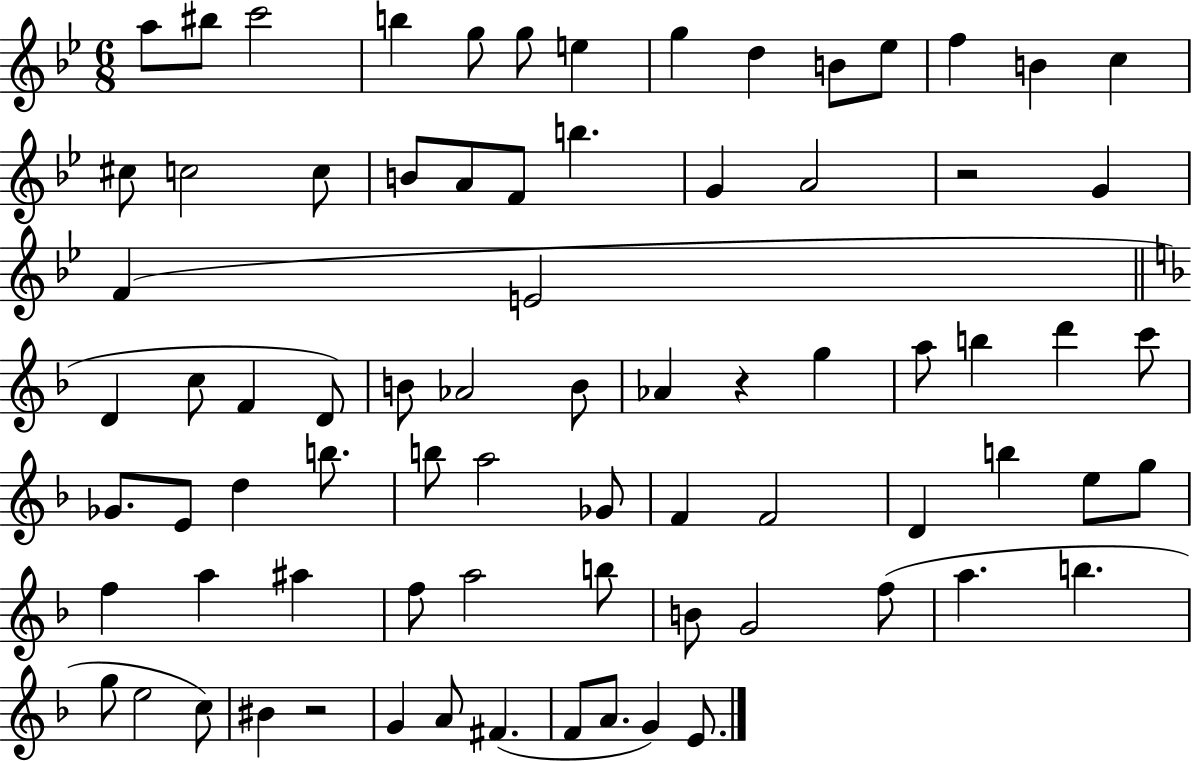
X:1
T:
M:6/8
L:1/8
K:Bb
a ^b c'4 | =b2 g g =e2 | g2 d2 =B e | f2 =B2 c2 |
^c =c4 =c | =B A F =b3 | G2 A4 | z4 G2 |
(F2 =E4 ||
K:Dm
D2 c F2 D) | =B _A4 =B | _A2 z2 g2 | a =b2 d'2 c' |
_G3/2 E d2 =b3/2 | =b a4 _G | F2 F4 | D2 =b2 e g |
f2 a2 ^a2 | f a4 =b | =B G4 (f | a3 =b3 |
g e4 c) | ^B2 z4 | G2 A (^F3 | F A3/2 G2) E3/2 |]